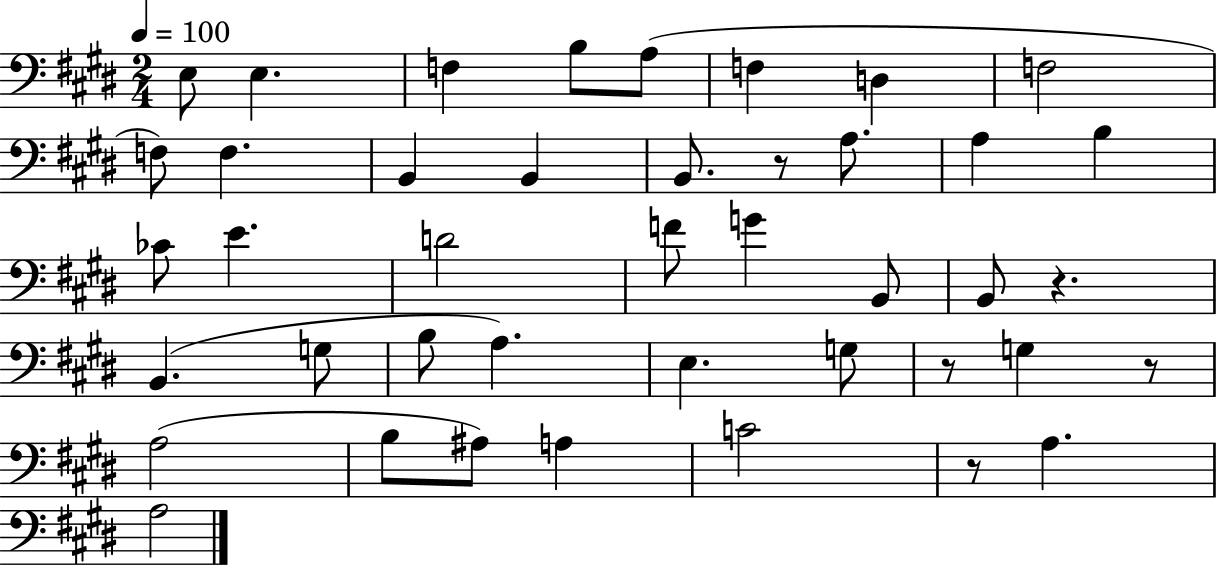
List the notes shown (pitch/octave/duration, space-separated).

E3/e E3/q. F3/q B3/e A3/e F3/q D3/q F3/h F3/e F3/q. B2/q B2/q B2/e. R/e A3/e. A3/q B3/q Cb4/e E4/q. D4/h F4/e G4/q B2/e B2/e R/q. B2/q. G3/e B3/e A3/q. E3/q. G3/e R/e G3/q R/e A3/h B3/e A#3/e A3/q C4/h R/e A3/q. A3/h